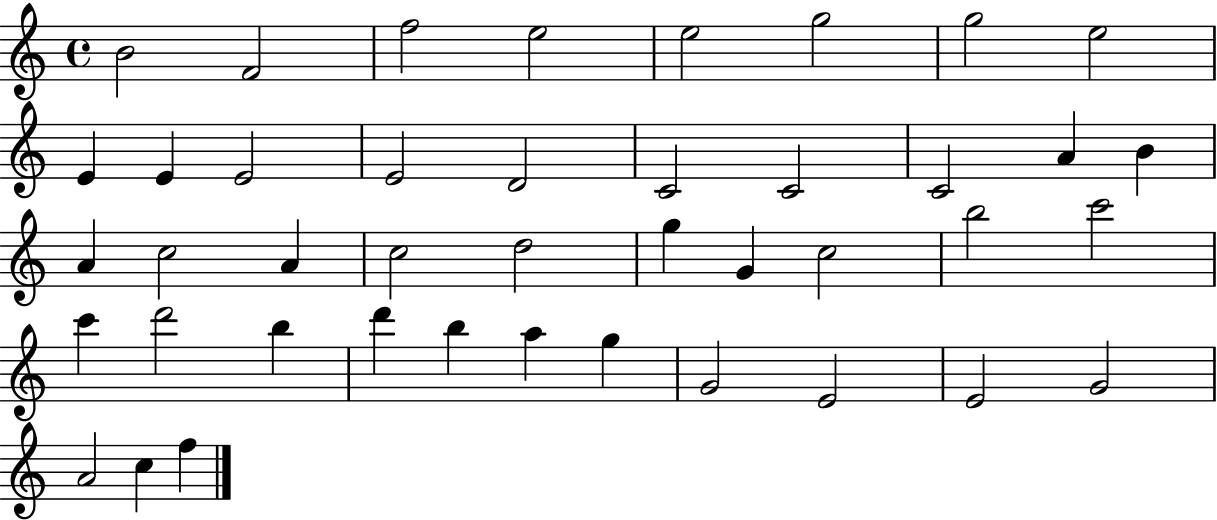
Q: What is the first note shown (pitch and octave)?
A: B4